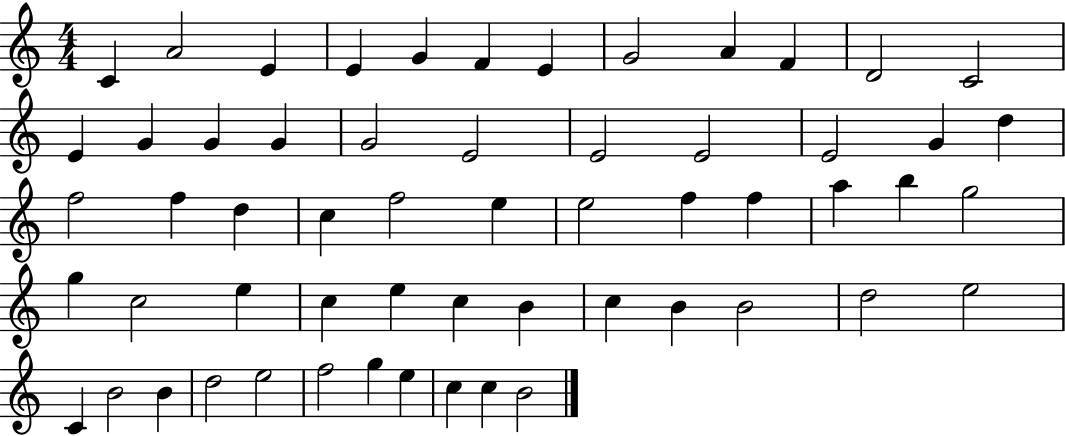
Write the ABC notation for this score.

X:1
T:
M:4/4
L:1/8
K:C
C2 A4 E2 | E2 G2 F2 E2 | G4 A2 F2 | D4 C4 |
E2 G2 G2 G2 | G4 E4 | E4 E4 | E4 G2 d2 |
f4 f2 d2 | c2 f4 e2 | e4 f2 f2 | a2 b2 g4 |
g2 c4 e2 | c2 e2 c2 B2 | c2 B2 B4 | d4 e4 |
C2 B4 B2 | d4 e4 | f4 g2 e2 | c2 c2 B4 |]